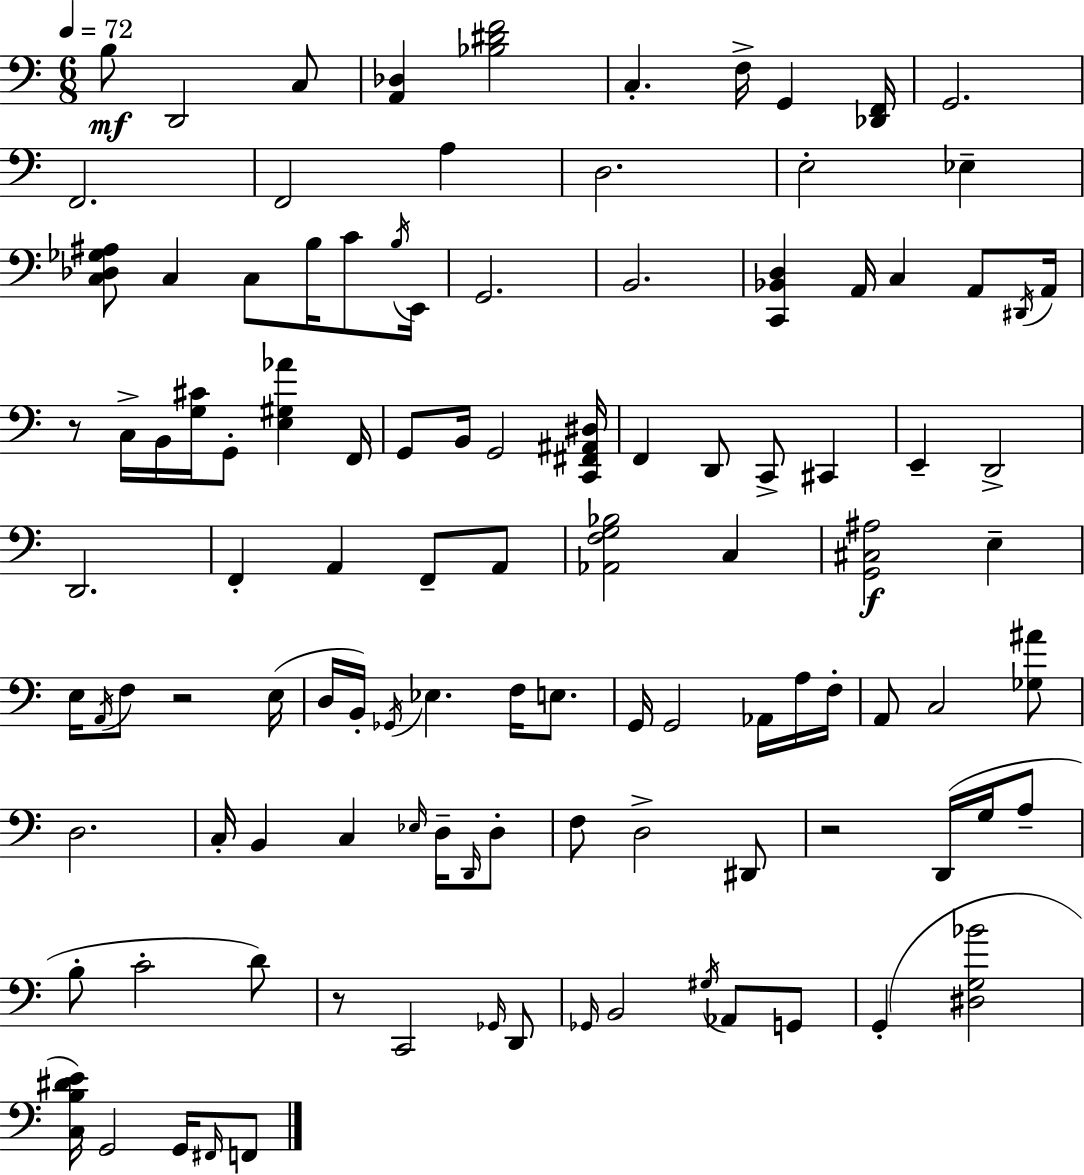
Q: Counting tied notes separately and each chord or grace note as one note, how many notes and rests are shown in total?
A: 110